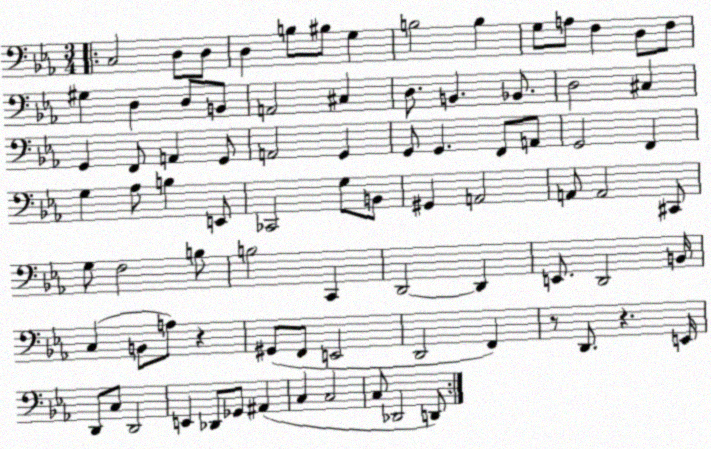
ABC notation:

X:1
T:
M:3/4
L:1/8
K:Eb clef=bass
|: C,4 D, D, | D,2 =B, ^B, G,2 | =B,4 =B,2 | G, =A, F,2 D, F, |
^G,2 D,2 D, =B,, | =A,,4 ^C,2 | D,3/2 =B,,3 _B,,3/2 | D,4 ^C,2 |
G,,2 F,, =A,,2 G,, | =A,,4 G,,2 | G,, G,,3 F,, =A,, | G,,4 F,,2 |
G,2 A, =B,2 =E,, | _C,,4 G, =B,, | ^G,,2 =A,,4 | =A,, =A,,4 ^C,, |
G, F,4 =B, | =B,4 C,,2 | D,,4- D,,2 | =E,,3/2 D,,4 =B,,/2 |
(C,2 =B,, =A,) z2 | (^G,, F,, =E,,4 | D,,4 F,,2) | z D,,3/2 z3 =E,,/2 |
D,, C, D,,4 | =E,,2 _D,, _G,, (^A,,2 | C,2 C,4 | C, _D,,4 =D,,) :|